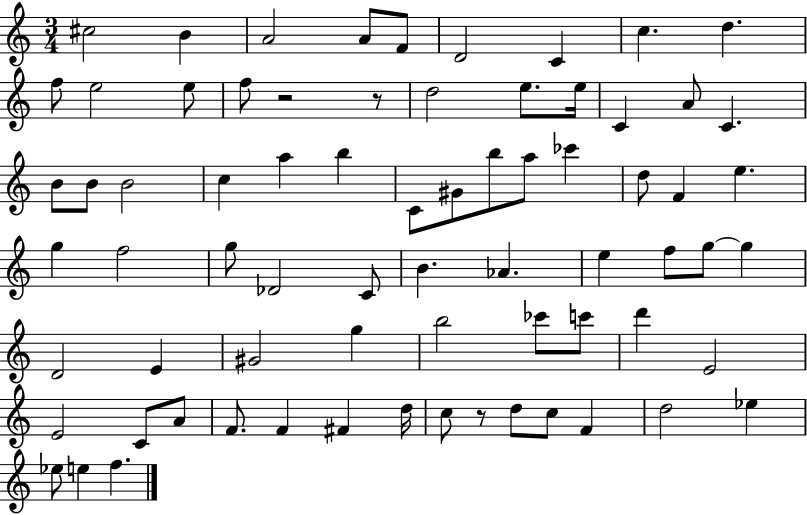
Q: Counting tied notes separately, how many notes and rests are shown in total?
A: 72